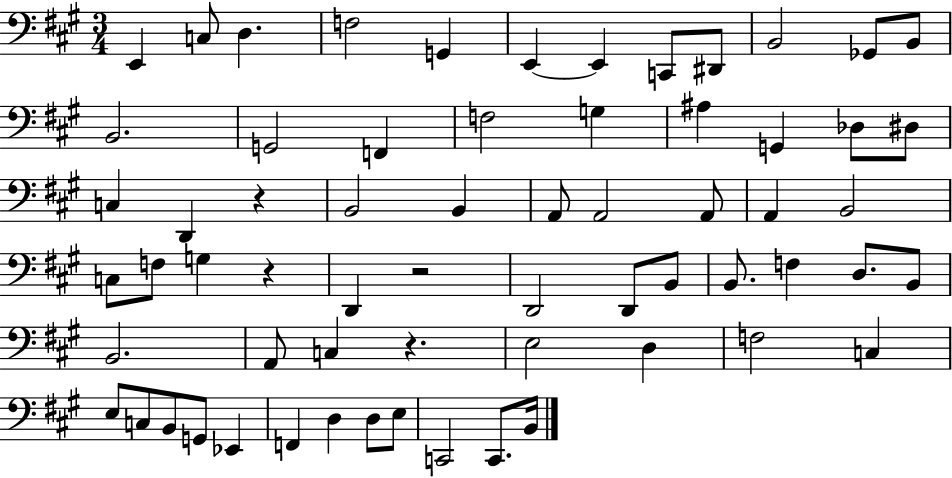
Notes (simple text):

E2/q C3/e D3/q. F3/h G2/q E2/q E2/q C2/e D#2/e B2/h Gb2/e B2/e B2/h. G2/h F2/q F3/h G3/q A#3/q G2/q Db3/e D#3/e C3/q D2/q R/q B2/h B2/q A2/e A2/h A2/e A2/q B2/h C3/e F3/e G3/q R/q D2/q R/h D2/h D2/e B2/e B2/e. F3/q D3/e. B2/e B2/h. A2/e C3/q R/q. E3/h D3/q F3/h C3/q E3/e C3/e B2/e G2/e Eb2/q F2/q D3/q D3/e E3/e C2/h C2/e. B2/s